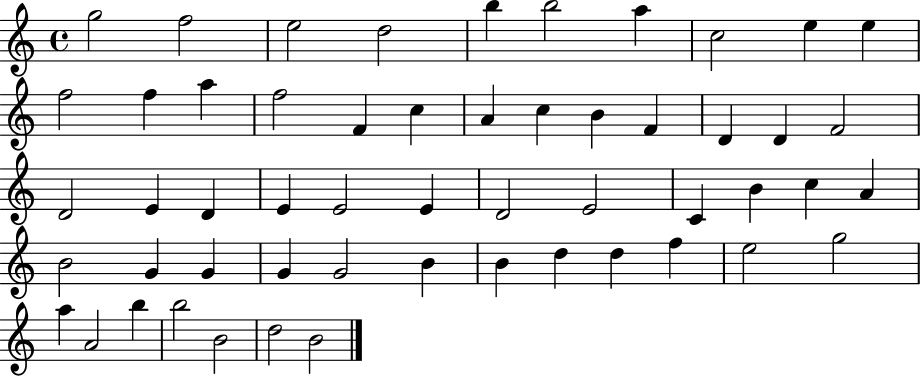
{
  \clef treble
  \time 4/4
  \defaultTimeSignature
  \key c \major
  g''2 f''2 | e''2 d''2 | b''4 b''2 a''4 | c''2 e''4 e''4 | \break f''2 f''4 a''4 | f''2 f'4 c''4 | a'4 c''4 b'4 f'4 | d'4 d'4 f'2 | \break d'2 e'4 d'4 | e'4 e'2 e'4 | d'2 e'2 | c'4 b'4 c''4 a'4 | \break b'2 g'4 g'4 | g'4 g'2 b'4 | b'4 d''4 d''4 f''4 | e''2 g''2 | \break a''4 a'2 b''4 | b''2 b'2 | d''2 b'2 | \bar "|."
}